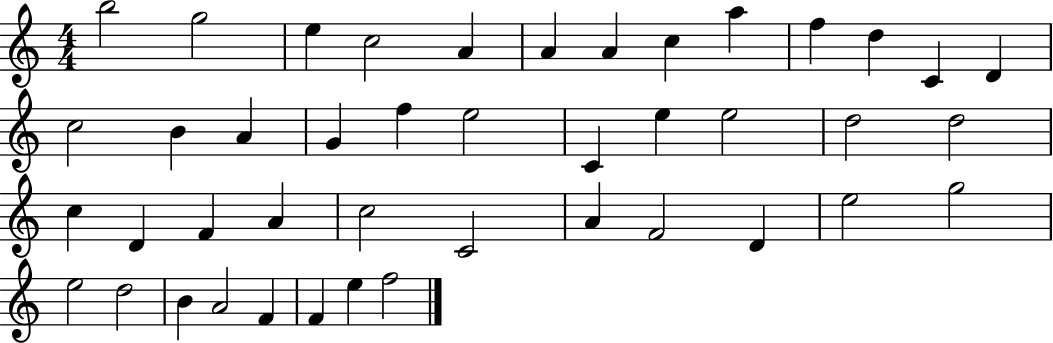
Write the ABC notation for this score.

X:1
T:
M:4/4
L:1/8
K:C
b4 g4 | e2 c4 A2 | A2 A2 c2 a2 | f2 d2 C2 D2 |
c4 B2 A2 | G2 f2 e4 | C2 e2 e4 | d4 d4 |
c2 D2 F2 A2 | c4 C4 | A2 F4 D2 | e4 g4 |
e4 d4 | B2 A4 F2 | F2 e2 f4 |]